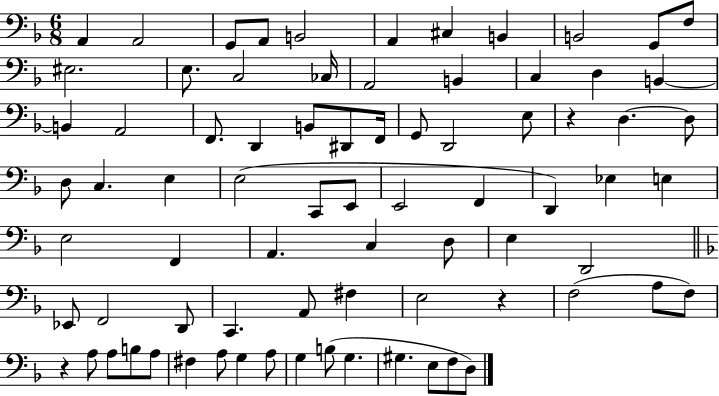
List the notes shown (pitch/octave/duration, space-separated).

A2/q A2/h G2/e A2/e B2/h A2/q C#3/q B2/q B2/h G2/e F3/e E#3/h. E3/e. C3/h Cb3/s A2/h B2/q C3/q D3/q B2/q B2/q A2/h F2/e. D2/q B2/e D#2/e F2/s G2/e D2/h E3/e R/q D3/q. D3/e D3/e C3/q. E3/q E3/h C2/e E2/e E2/h F2/q D2/q Eb3/q E3/q E3/h F2/q A2/q. C3/q D3/e E3/q D2/h Eb2/e F2/h D2/e C2/q. A2/e F#3/q E3/h R/q F3/h A3/e F3/e R/q A3/e A3/e B3/e A3/e F#3/q A3/e G3/q A3/e G3/q B3/e G3/q. G#3/q. E3/e F3/e D3/e